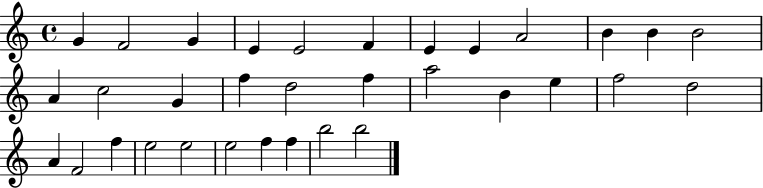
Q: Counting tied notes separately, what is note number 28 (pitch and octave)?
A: E5